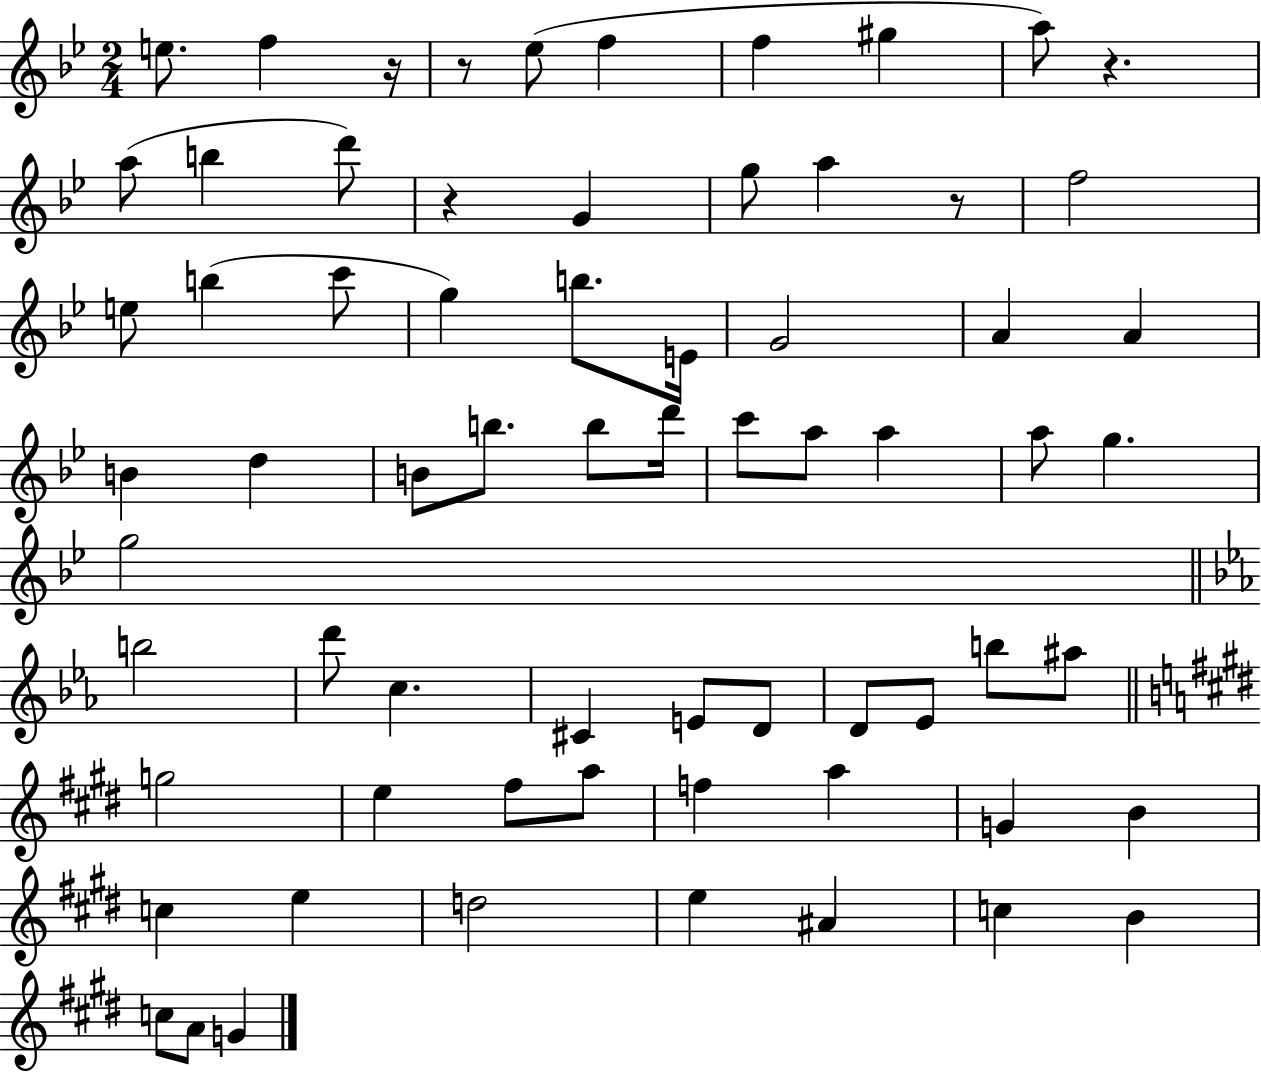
X:1
T:
M:2/4
L:1/8
K:Bb
=e3/2 f2 z/2 | z (e f2 | f2 ^g2 | a) z3 |
(a =b2 d') | z2 G2 | g a2 z | f4 |
=e (=b2 c' | g2) =b3/2 =E/2 | G4 | A2 A2 |
=B2 d2 | =B =b3/2 =b d'/2 | c' a a2 | a g3 |
g4 ||
K:Cm
=b4 | d' c3 | ^C2 =E D | D E =b ^a ||
K:E
=g4 | e2 f a | =f2 a2 | =G2 B2 |
=c2 e2 | =d4 | e2 ^A2 | =c2 B2 |
=c A =G2 |]